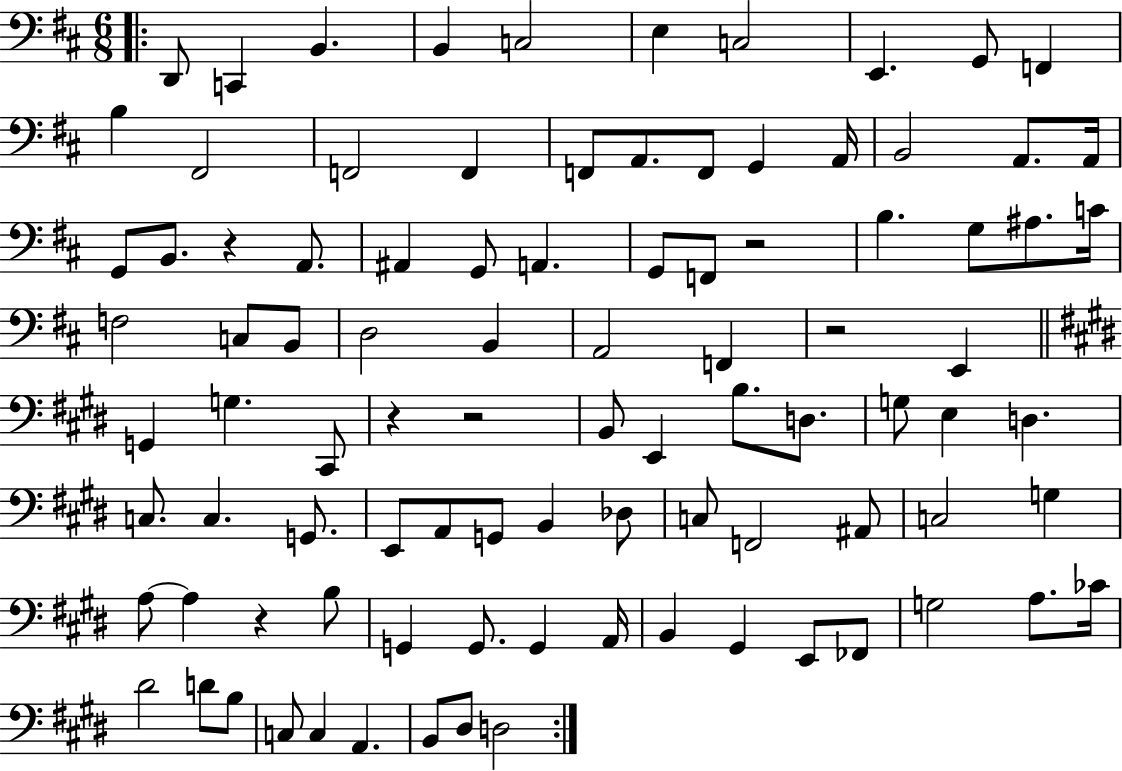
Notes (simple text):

D2/e C2/q B2/q. B2/q C3/h E3/q C3/h E2/q. G2/e F2/q B3/q F#2/h F2/h F2/q F2/e A2/e. F2/e G2/q A2/s B2/h A2/e. A2/s G2/e B2/e. R/q A2/e. A#2/q G2/e A2/q. G2/e F2/e R/h B3/q. G3/e A#3/e. C4/s F3/h C3/e B2/e D3/h B2/q A2/h F2/q R/h E2/q G2/q G3/q. C#2/e R/q R/h B2/e E2/q B3/e. D3/e. G3/e E3/q D3/q. C3/e. C3/q. G2/e. E2/e A2/e G2/e B2/q Db3/e C3/e F2/h A#2/e C3/h G3/q A3/e A3/q R/q B3/e G2/q G2/e. G2/q A2/s B2/q G#2/q E2/e Fb2/e G3/h A3/e. Cb4/s D#4/h D4/e B3/e C3/e C3/q A2/q. B2/e D#3/e D3/h